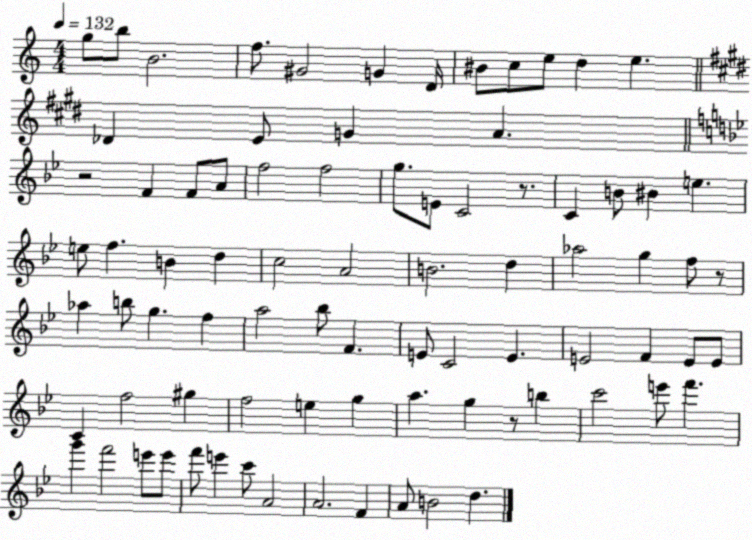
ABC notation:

X:1
T:
M:4/4
L:1/8
Q:1/4=132
K:C
g b B6 | f3/2 ^G4 =G2 D/2 | ^B c e d2 e3 ||
K:E
_D2 E =G2 A3 ||
K:Bb
z4 F2 F A | f4 f4 | g3/2 =E C4 z3/2 | C2 =B ^B2 =e3 |
=e f3 =B2 d2 | c4 A4 | =B6 d2 | _a4 g2 f z |
_a2 =b g3 f2 | a4 b F3 | =E C4 =E3 | =E4 F2 =E =E |
C2 f4 ^g2 | f4 =e2 g2 | a3 g2 z =b2 | c'4 =e' f'3 |
g'2 f'4 =e' =e' | f' =e'2 c' A4 | A6 F2 | A =B4 d3 |]